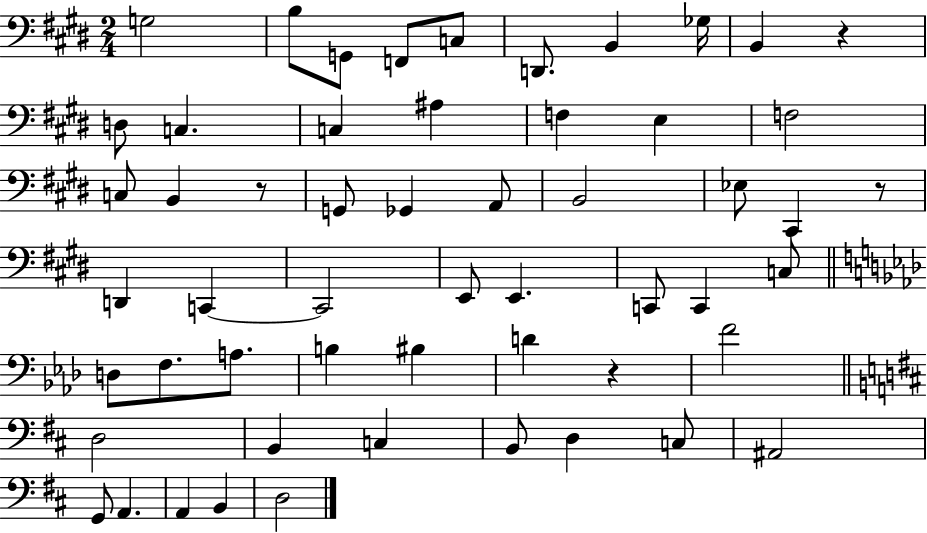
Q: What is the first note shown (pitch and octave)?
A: G3